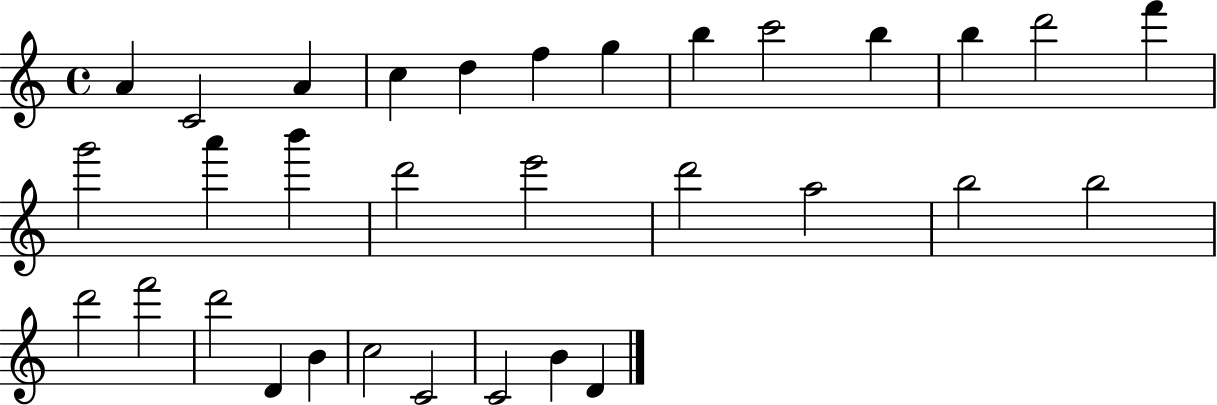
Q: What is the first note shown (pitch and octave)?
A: A4